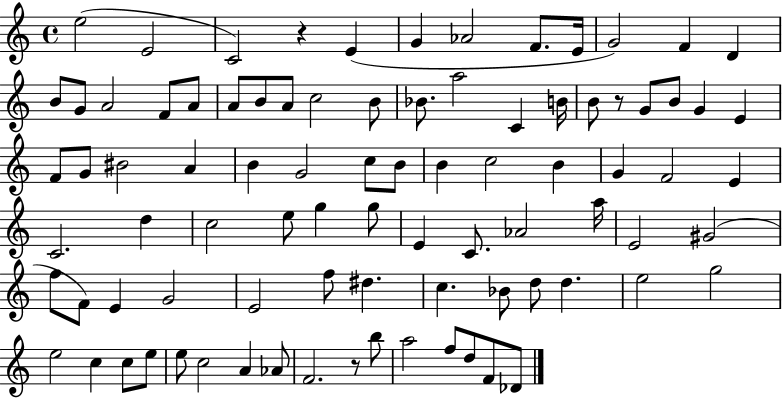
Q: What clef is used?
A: treble